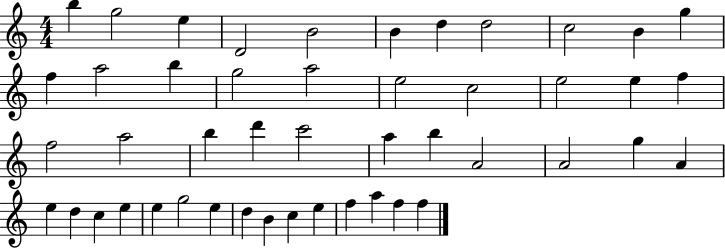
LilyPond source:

{
  \clef treble
  \numericTimeSignature
  \time 4/4
  \key c \major
  b''4 g''2 e''4 | d'2 b'2 | b'4 d''4 d''2 | c''2 b'4 g''4 | \break f''4 a''2 b''4 | g''2 a''2 | e''2 c''2 | e''2 e''4 f''4 | \break f''2 a''2 | b''4 d'''4 c'''2 | a''4 b''4 a'2 | a'2 g''4 a'4 | \break e''4 d''4 c''4 e''4 | e''4 g''2 e''4 | d''4 b'4 c''4 e''4 | f''4 a''4 f''4 f''4 | \break \bar "|."
}